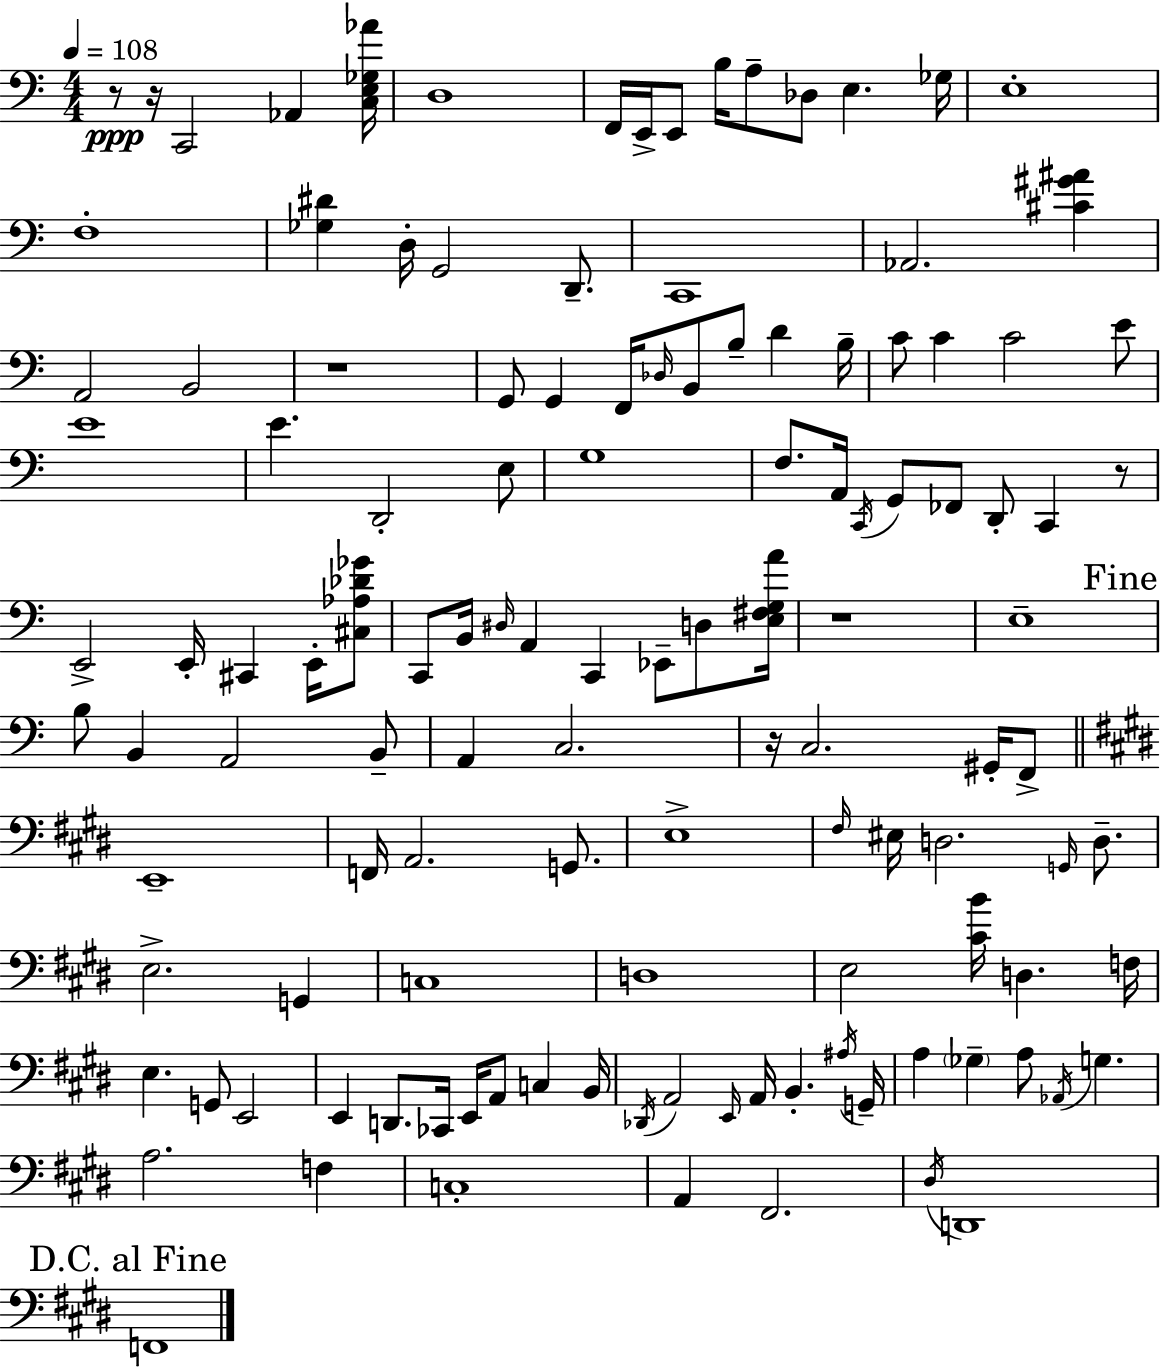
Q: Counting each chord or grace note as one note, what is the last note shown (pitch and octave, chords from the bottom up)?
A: F2